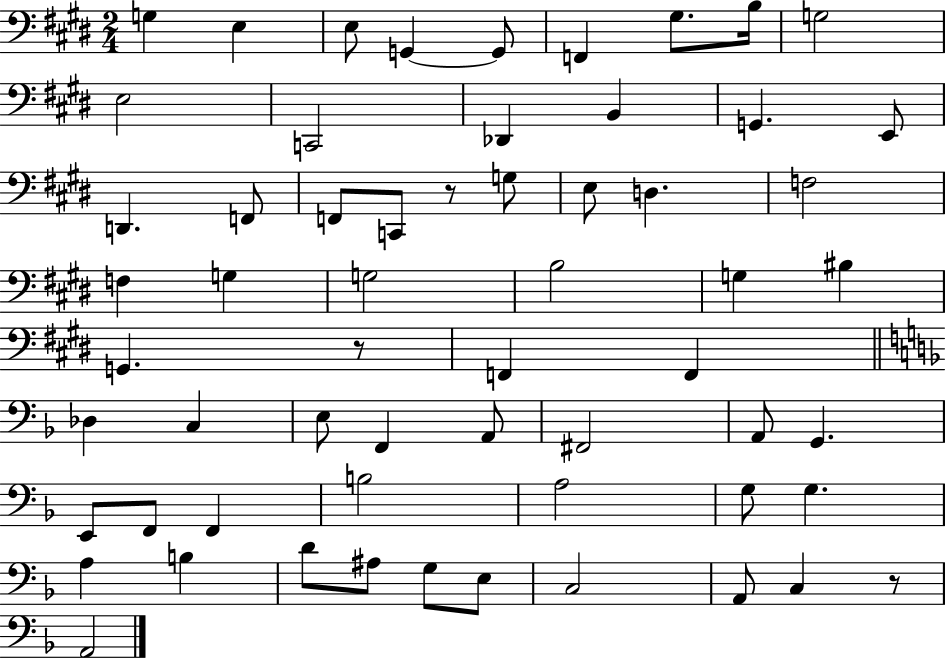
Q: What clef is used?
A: bass